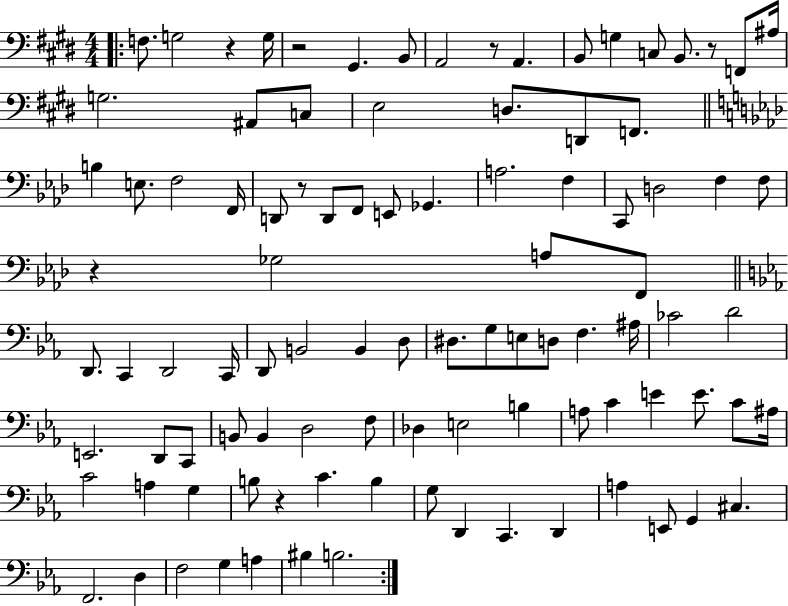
{
  \clef bass
  \numericTimeSignature
  \time 4/4
  \key e \major
  \repeat volta 2 { \bar ".|:" f8. g2 r4 g16 | r2 gis,4. b,8 | a,2 r8 a,4. | b,8 g4 c8 b,8. r8 f,8 ais16 | \break g2. ais,8 c8 | e2 d8. d,8 f,8. | \bar "||" \break \key aes \major b4 e8. f2 f,16 | d,8 r8 d,8 f,8 e,8 ges,4. | a2. f4 | c,8 d2 f4 f8 | \break r4 ges2 a8 f,8 | \bar "||" \break \key c \minor d,8. c,4 d,2 c,16 | d,8 b,2 b,4 d8 | dis8. g8 e8 d8 f4. ais16 | ces'2 d'2 | \break e,2. d,8 c,8 | b,8 b,4 d2 f8 | des4 e2 b4 | a8 c'4 e'4 e'8. c'8 ais16 | \break c'2 a4 g4 | b8 r4 c'4. b4 | g8 d,4 c,4. d,4 | a4 e,8 g,4 cis4. | \break f,2. d4 | f2 g4 a4 | bis4 b2. | }
}